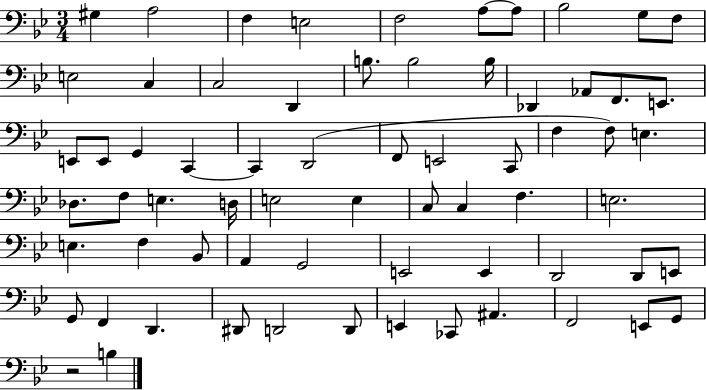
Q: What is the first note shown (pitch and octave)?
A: G#3